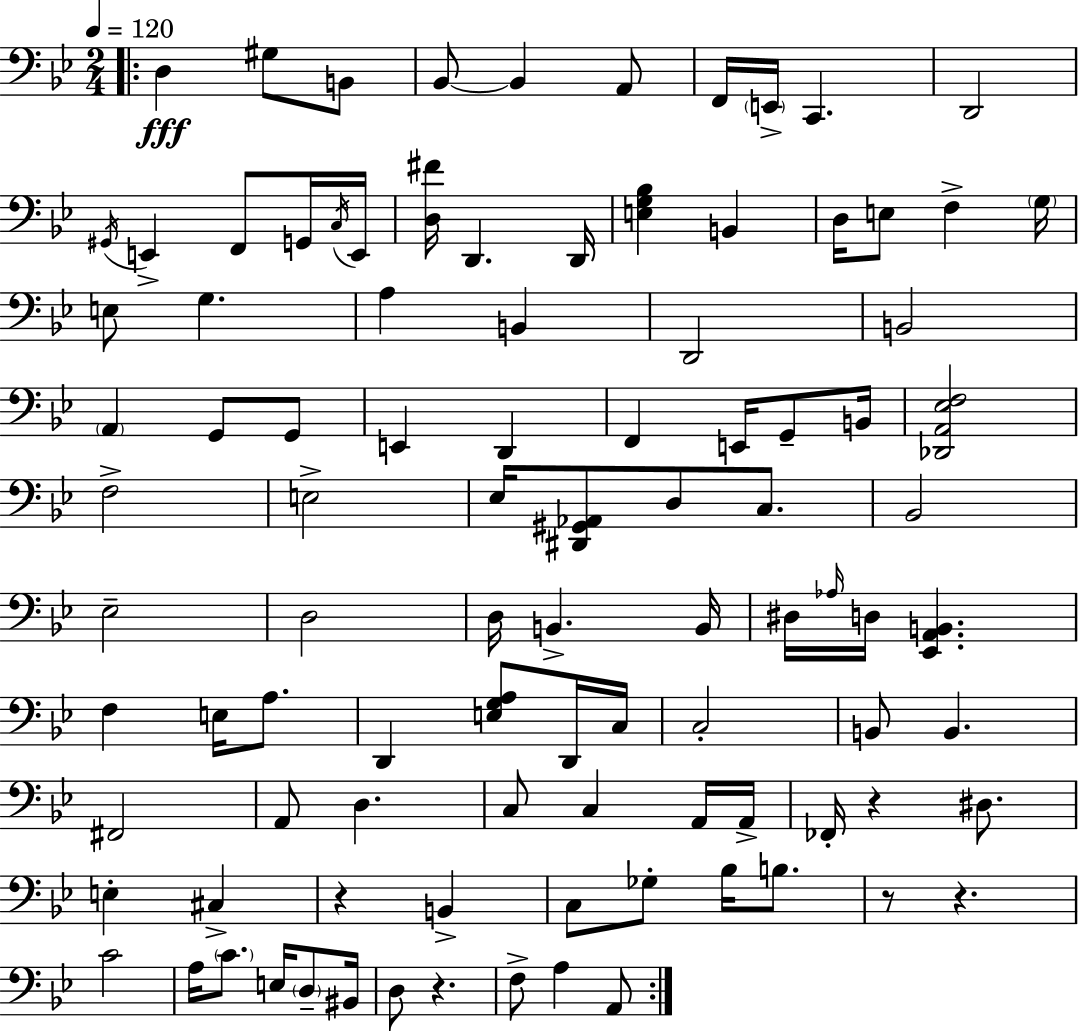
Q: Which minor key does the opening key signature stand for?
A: G minor